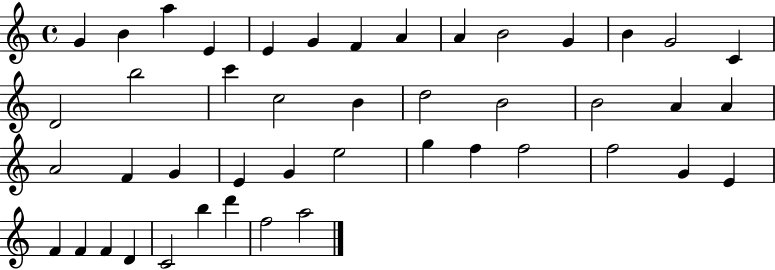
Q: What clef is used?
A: treble